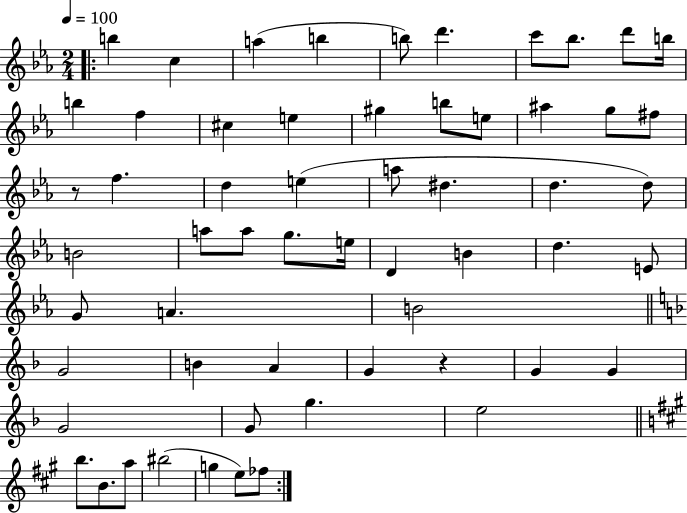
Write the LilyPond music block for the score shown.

{
  \clef treble
  \numericTimeSignature
  \time 2/4
  \key ees \major
  \tempo 4 = 100
  \repeat volta 2 { \bar ".|:" b''4 c''4 | a''4( b''4 | b''8) d'''4. | c'''8 bes''8. d'''8 b''16 | \break b''4 f''4 | cis''4 e''4 | gis''4 b''8 e''8 | ais''4 g''8 fis''8 | \break r8 f''4. | d''4 e''4( | a''8 dis''4. | d''4. d''8) | \break b'2 | a''8 a''8 g''8. e''16 | d'4 b'4 | d''4. e'8 | \break g'8 a'4. | b'2 | \bar "||" \break \key f \major g'2 | b'4 a'4 | g'4 r4 | g'4 g'4 | \break g'2 | g'8 g''4. | e''2 | \bar "||" \break \key a \major b''8. b'8. a''8 | bis''2( | g''4 e''8) fes''8 | }
}